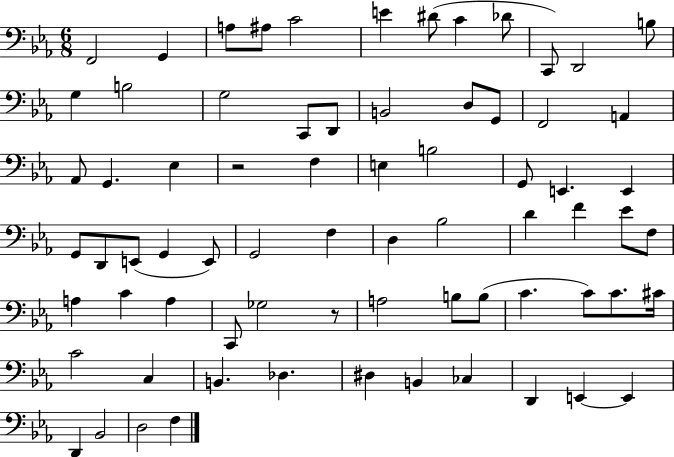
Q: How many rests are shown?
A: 2